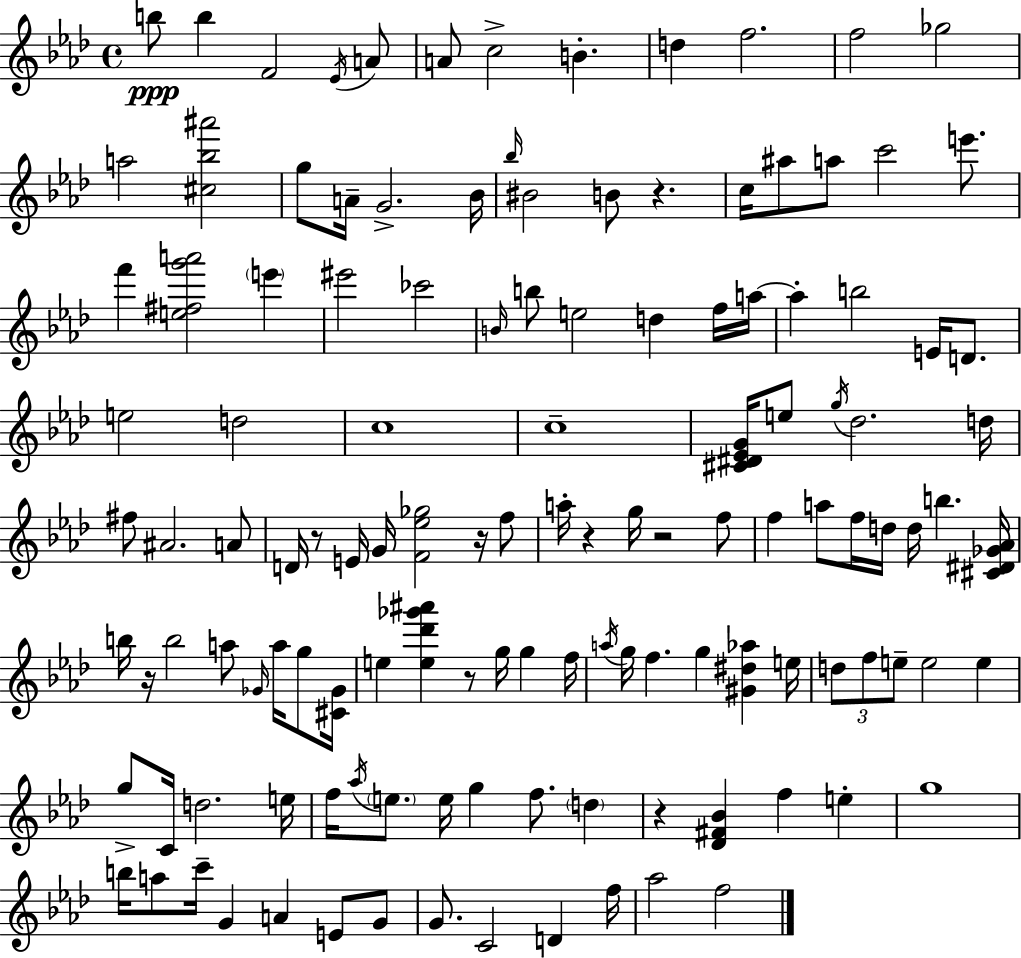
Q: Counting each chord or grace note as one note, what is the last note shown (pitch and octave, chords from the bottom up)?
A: F5